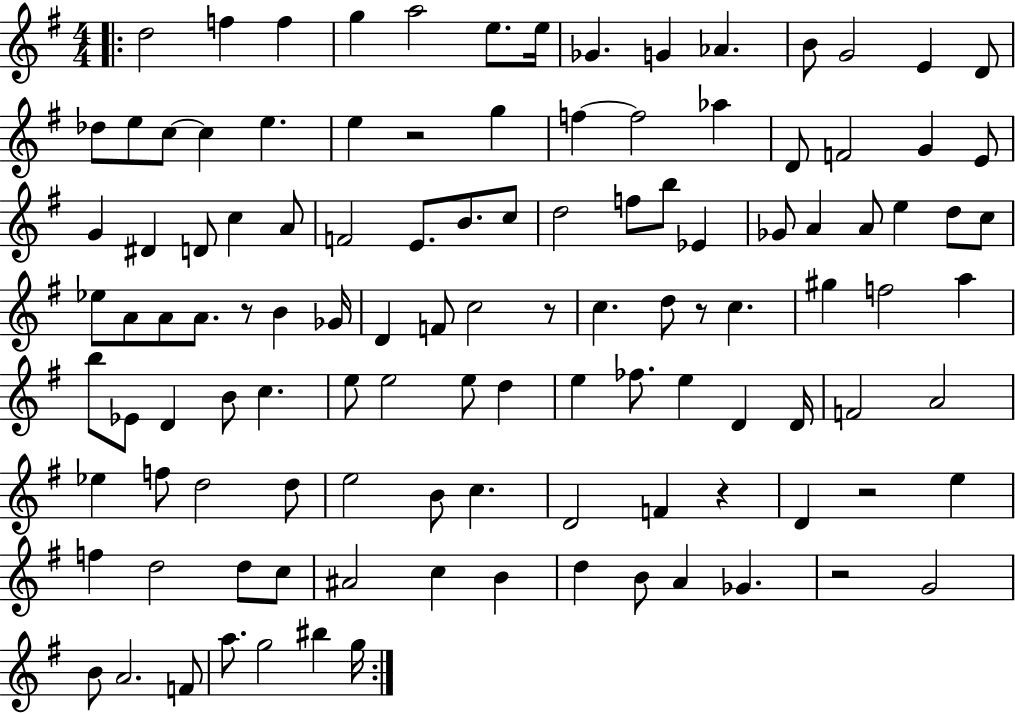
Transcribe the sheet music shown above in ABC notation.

X:1
T:
M:4/4
L:1/8
K:G
|: d4 =f2 =f2 | g2 a4 e3/2 e/2 | _G3 =G2 _A3 | B G4 E2 D |
_d e c- c2 e3 | e2 z4 g2 | =f2- =f4 _a2 | D =F4 G2 E |
G2 ^D2 =D c2 A | =F4 E3/2 B3/2 c | d4 =f b _E2 | _G A2 A e2 d c |
_e A A A3/2 z B2 _G/2 | D2 =F c4 z | c3 d z c3 | ^g2 =f4 a2 |
b _E D2 B c3 | e e4 e d2 | e2 _f3/2 e2 D2 D/2 | =F4 A4 |
_e2 =f d4 d | e4 B c3 | D4 =F2 z2 | D2 z4 e2 |
=f2 d4 d c | ^A4 c2 B2 | d2 B A2 _G3 | z4 G4 |
B A6 =F | a3/2 g4 ^b2 g/2 :|